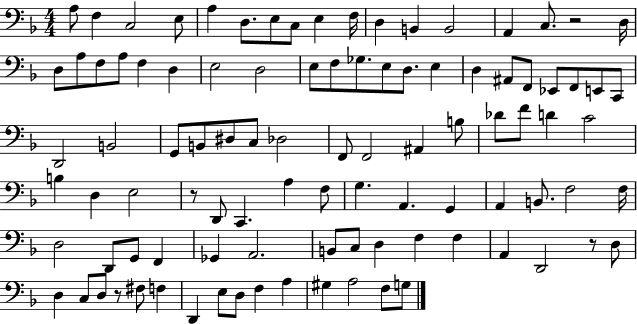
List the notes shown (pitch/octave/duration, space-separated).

A3/e F3/q C3/h E3/e A3/q D3/e. E3/e C3/e E3/q F3/s D3/q B2/q B2/h A2/q C3/e. R/h D3/s D3/e A3/e F3/e A3/e F3/q D3/q E3/h D3/h E3/e F3/e Gb3/e. E3/e D3/e. E3/q D3/q A#2/e F2/e Eb2/e F2/e E2/e C2/e D2/h B2/h G2/e B2/e D#3/e C3/e Db3/h F2/e F2/h A#2/q B3/e Db4/e F4/e D4/q C4/h B3/q D3/q E3/h R/e D2/e C2/q. A3/q F3/e G3/q. A2/q. G2/q A2/q B2/e. F3/h F3/s D3/h D2/e G2/e F2/q Gb2/q A2/h. B2/e C3/e D3/q F3/q F3/q A2/q D2/h R/e D3/e D3/q C3/e D3/e R/e F#3/e F3/q D2/q E3/e D3/e F3/q A3/q G#3/q A3/h F3/e G3/e